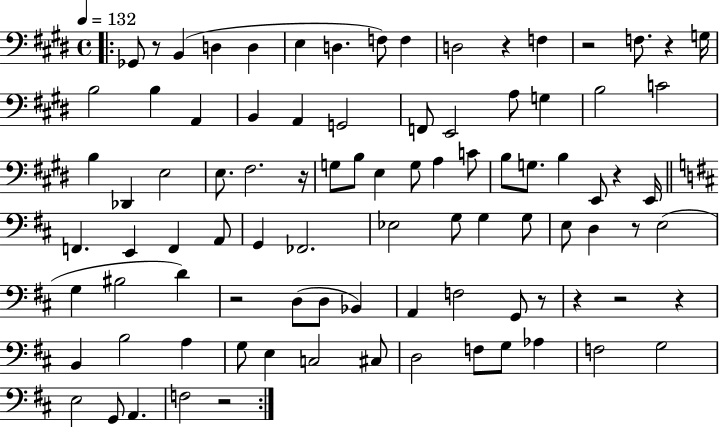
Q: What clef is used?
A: bass